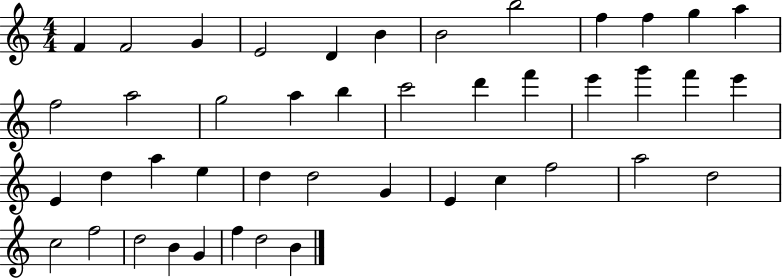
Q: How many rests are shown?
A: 0